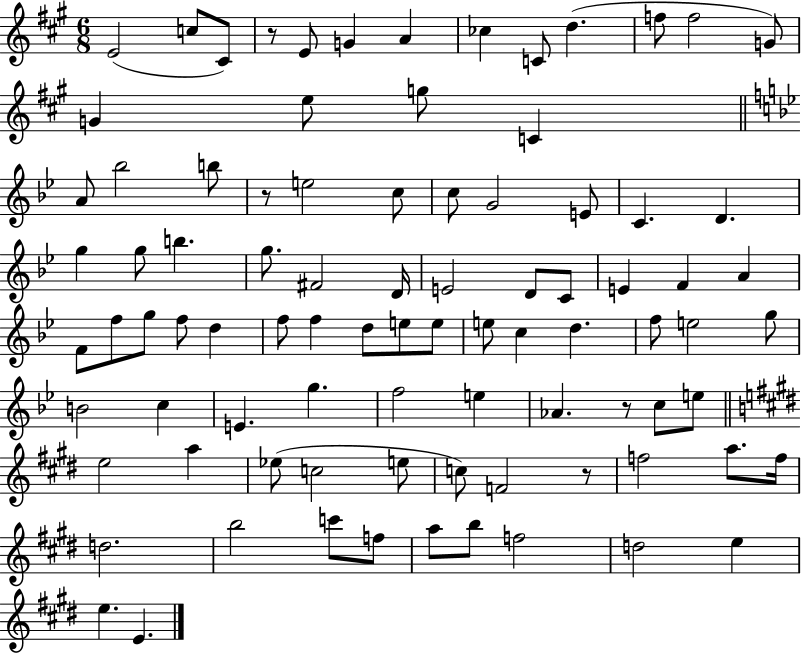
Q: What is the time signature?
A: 6/8